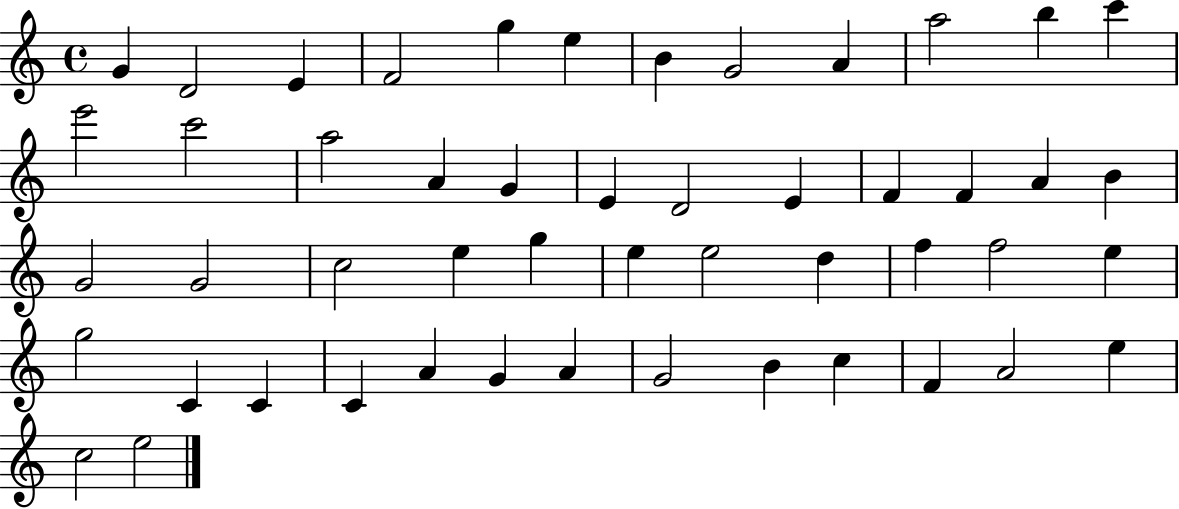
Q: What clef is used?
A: treble